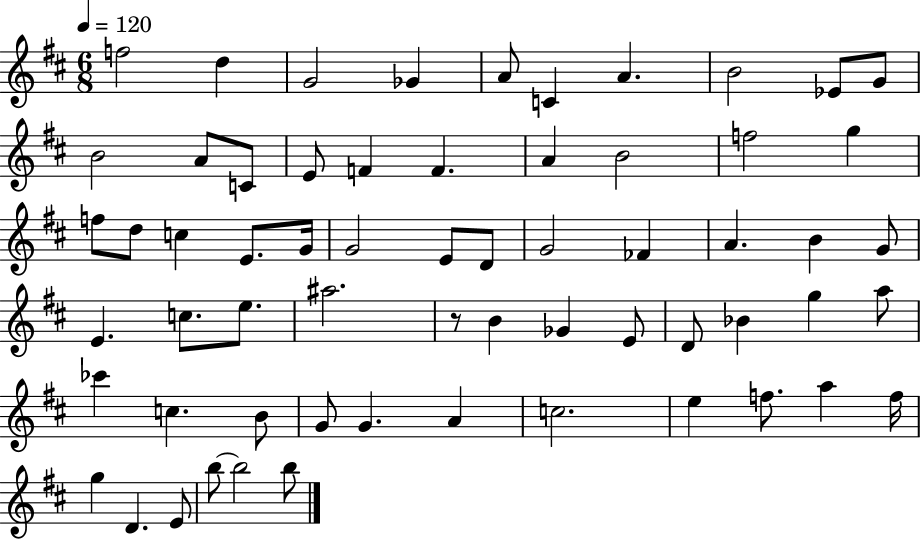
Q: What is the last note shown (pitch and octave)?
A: B5